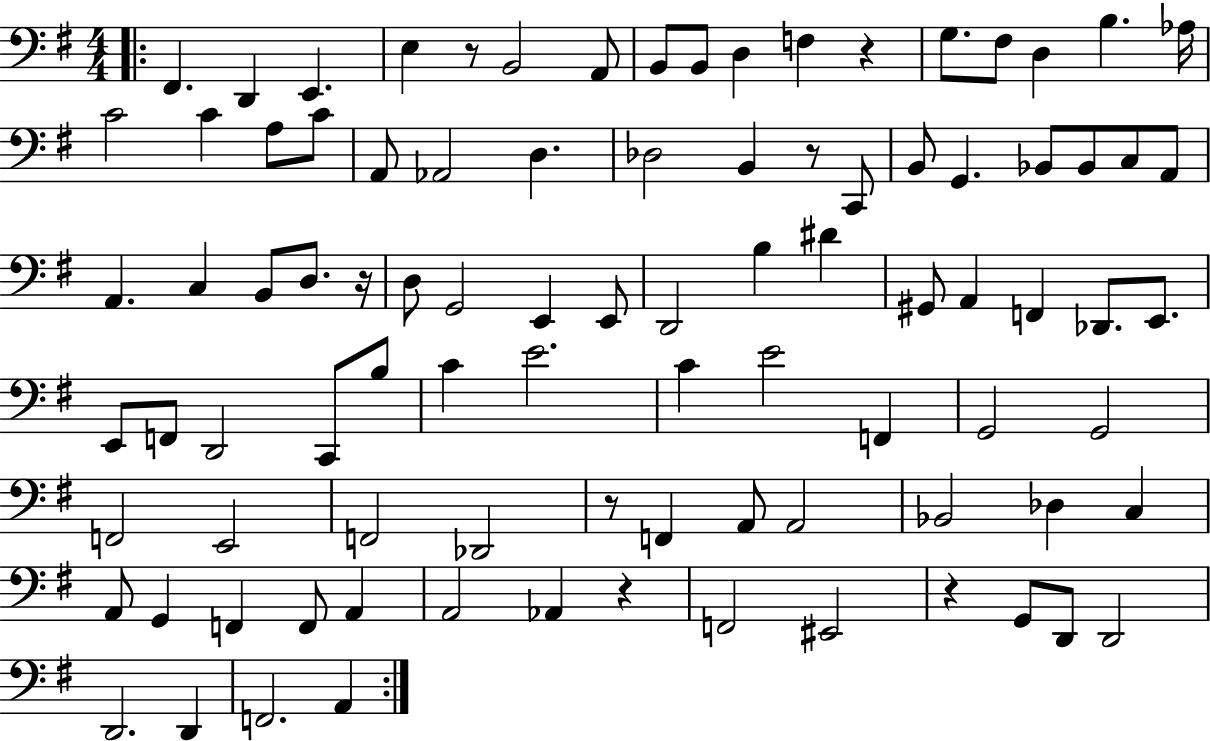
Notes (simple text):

F#2/q. D2/q E2/q. E3/q R/e B2/h A2/e B2/e B2/e D3/q F3/q R/q G3/e. F#3/e D3/q B3/q. Ab3/s C4/h C4/q A3/e C4/e A2/e Ab2/h D3/q. Db3/h B2/q R/e C2/e B2/e G2/q. Bb2/e Bb2/e C3/e A2/e A2/q. C3/q B2/e D3/e. R/s D3/e G2/h E2/q E2/e D2/h B3/q D#4/q G#2/e A2/q F2/q Db2/e. E2/e. E2/e F2/e D2/h C2/e B3/e C4/q E4/h. C4/q E4/h F2/q G2/h G2/h F2/h E2/h F2/h Db2/h R/e F2/q A2/e A2/h Bb2/h Db3/q C3/q A2/e G2/q F2/q F2/e A2/q A2/h Ab2/q R/q F2/h E#2/h R/q G2/e D2/e D2/h D2/h. D2/q F2/h. A2/q